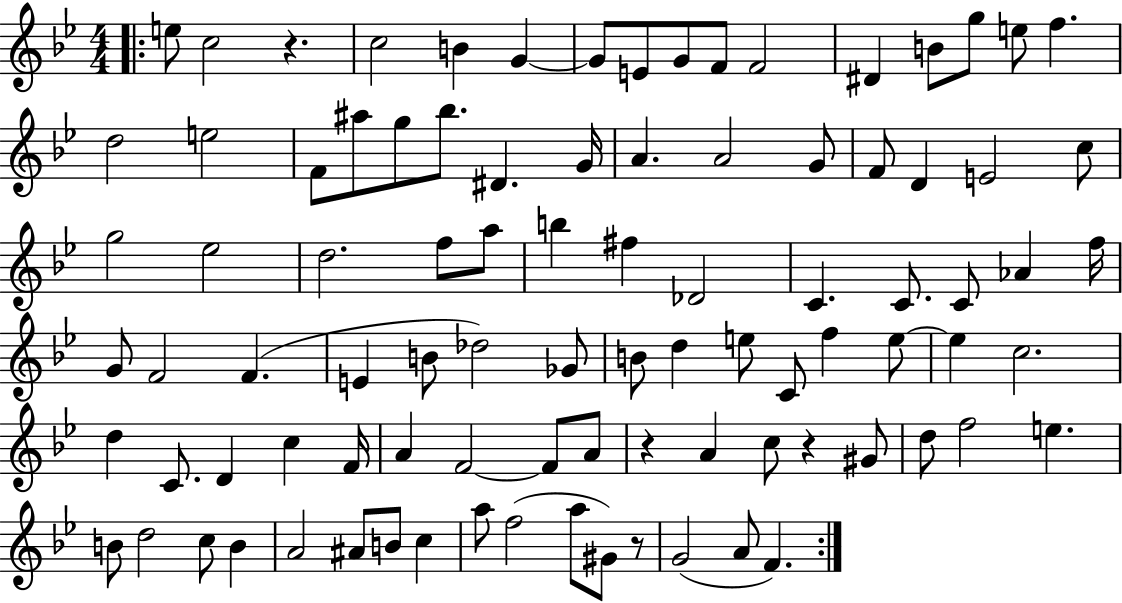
{
  \clef treble
  \numericTimeSignature
  \time 4/4
  \key bes \major
  \repeat volta 2 { \bar ".|:" e''8 c''2 r4. | c''2 b'4 g'4~ | g'8 e'8 g'8 f'8 f'2 | dis'4 b'8 g''8 e''8 f''4. | \break d''2 e''2 | f'8 ais''8 g''8 bes''8. dis'4. g'16 | a'4. a'2 g'8 | f'8 d'4 e'2 c''8 | \break g''2 ees''2 | d''2. f''8 a''8 | b''4 fis''4 des'2 | c'4. c'8. c'8 aes'4 f''16 | \break g'8 f'2 f'4.( | e'4 b'8 des''2) ges'8 | b'8 d''4 e''8 c'8 f''4 e''8~ | e''4 c''2. | \break d''4 c'8. d'4 c''4 f'16 | a'4 f'2~ f'8 a'8 | r4 a'4 c''8 r4 gis'8 | d''8 f''2 e''4. | \break b'8 d''2 c''8 b'4 | a'2 ais'8 b'8 c''4 | a''8 f''2( a''8 gis'8) r8 | g'2( a'8 f'4.) | \break }
}